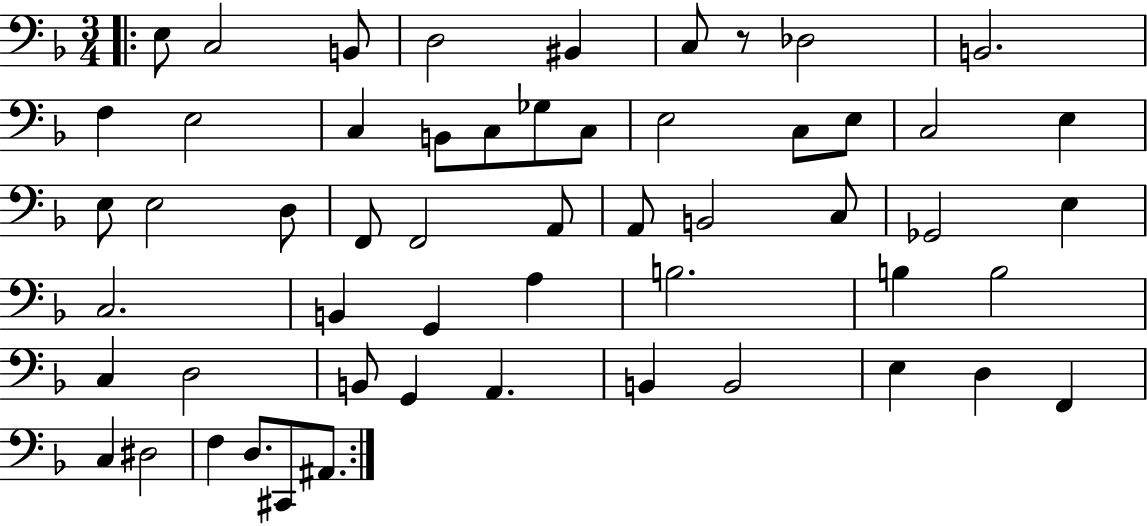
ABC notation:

X:1
T:
M:3/4
L:1/8
K:F clef=bass
|: E, C,4 =B,, | D,4 ^B,,2 | C, z _D,4 | =B,,6 |
F,2 E,4 | C,2 =B,, C, _G, C, | E,4 C, E, | C,4 E,2 |
E, E,4 D, | F,, F,,4 A,, | A,, =B,,4 C, | _G,,4 E,2 |
C,6 | =B,,2 G,,2 A,2 | =B,6 | =B,2 =B,4 |
C,2 D,4 | =B,, G,,2 A,,3 | =B,,2 =B,,4 | E,2 D,2 F,,2 |
C,2 ^D,4 | F,2 D,3/2 ^C,, ^A,,3/2 :|